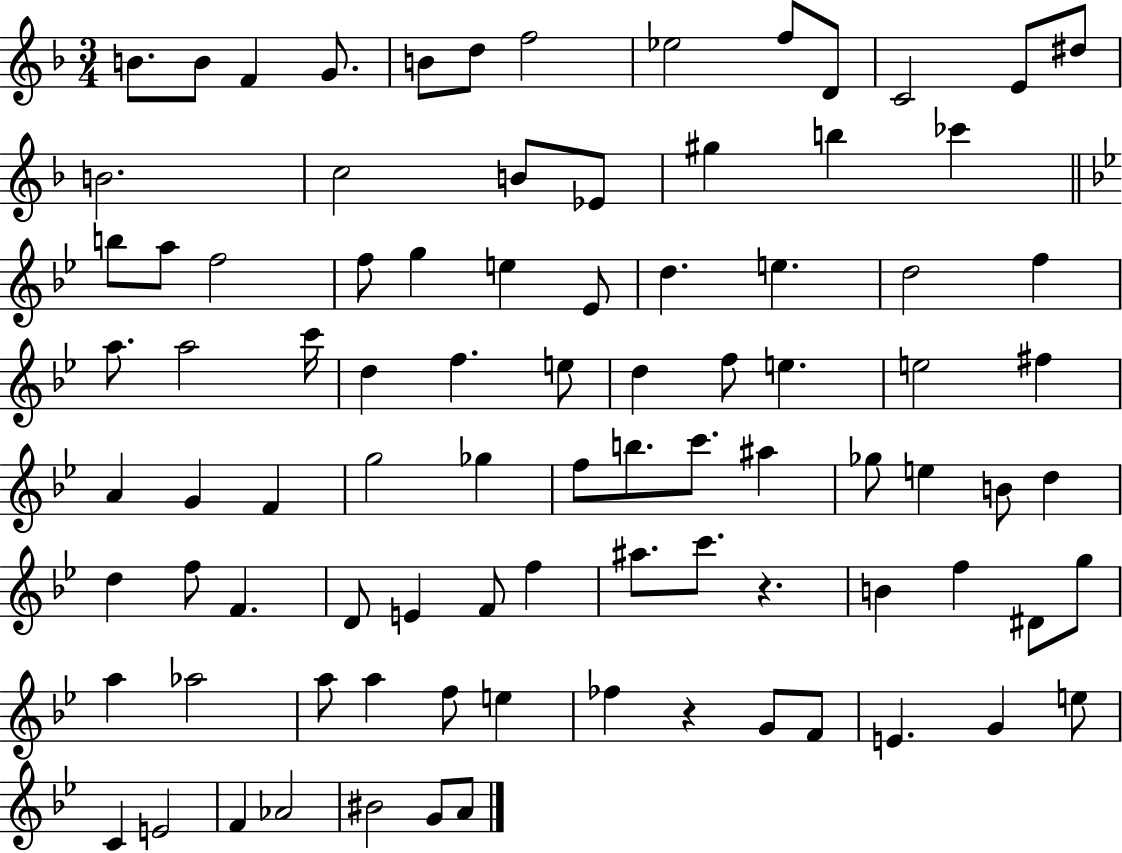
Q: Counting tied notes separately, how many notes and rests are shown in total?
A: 89